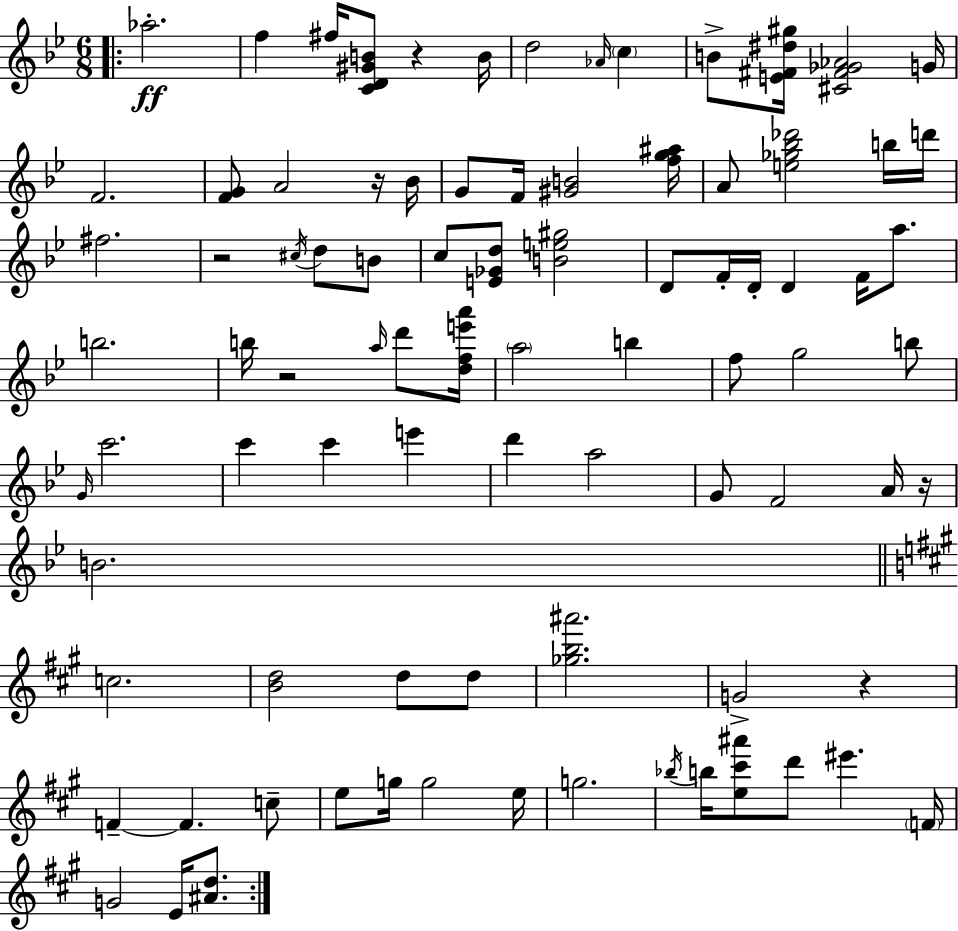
{
  \clef treble
  \numericTimeSignature
  \time 6/8
  \key g \minor
  \repeat volta 2 { \bar ".|:" aes''2.-.\ff | f''4 fis''16 <c' d' gis' b'>8 r4 b'16 | d''2 \grace { aes'16 } \parenthesize c''4 | b'8-> <e' fis' dis'' gis''>16 <cis' fis' ges' aes'>2 g'16 | \break f'2. | <f' g'>8 a'2 r16 bes'16 | g'8 f'16 <gis' b'>2 <f'' g'' ais''>16 | a'8 <e'' ges'' bes'' des'''>2 b''16 d'''16 | \break fis''2. | r2 \acciaccatura { cis''16 } d''8 b'8 | c''8 <e' ges' d''>8 <b' e'' gis''>2 | d'8 f'16-. d'16-. d'4 f'16 a''8. | \break b''2. | b''16 r2 \grace { a''16 } d'''8 <d'' f'' e''' a'''>16 | \parenthesize a''2 b''4 | f''8 g''2 b''8 | \break \grace { g'16 } c'''2. | c'''4 c'''4 e'''4 | d'''4 a''2 | g'8 f'2 a'16 r16 | \break b'2. | \bar "||" \break \key a \major c''2. | <b' d''>2 d''8 d''8 | <ges'' b'' ais'''>2. | g'2-> r4 | \break f'4--~ f'4. c''8-- | e''8 g''16 g''2 e''16 | g''2. | \acciaccatura { bes''16 } b''16 <e'' cis''' ais'''>8 d'''8 eis'''4. \parenthesize f'16 | \break g'2 e'16 <ais' d''>8. | }
}